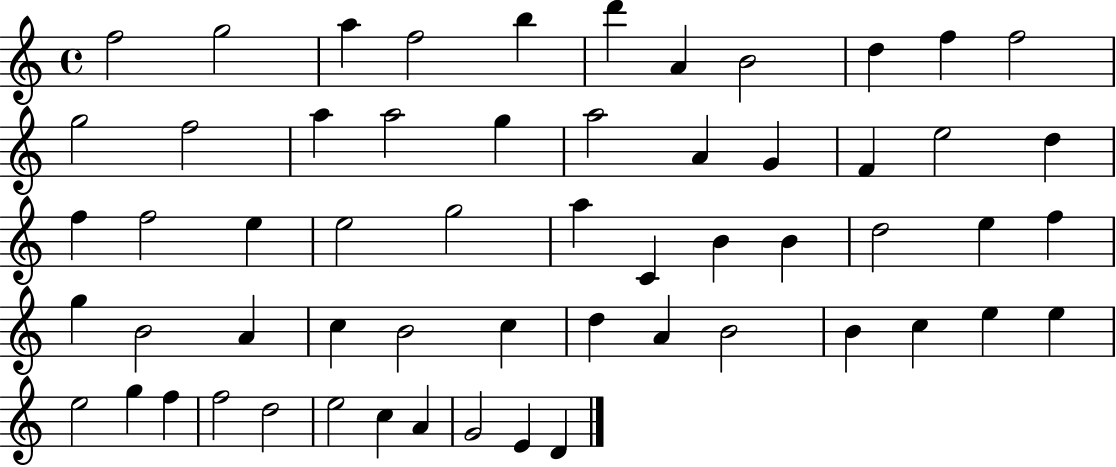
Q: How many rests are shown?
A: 0